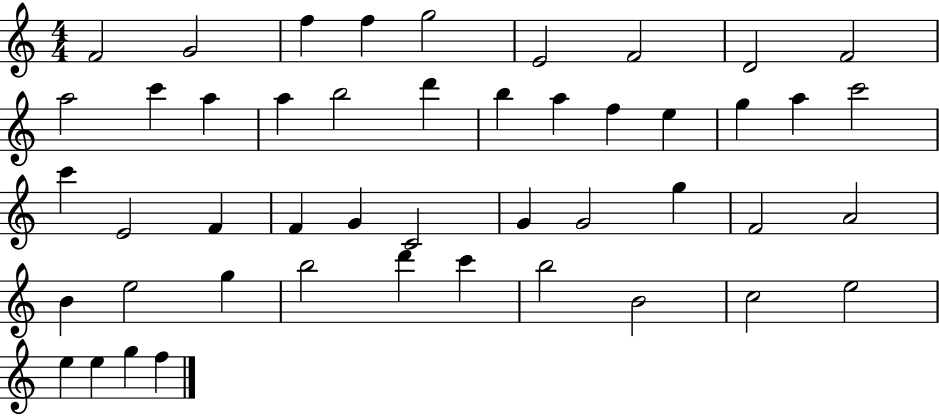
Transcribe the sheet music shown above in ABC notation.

X:1
T:
M:4/4
L:1/8
K:C
F4 G4 | f2 f2 g4 | E4 F4 | D4 F4 |
a4 c'2 a2 | a2 b4 d'2 | b2 a2 f2 e2 | g2 a2 c'4 |
c'2 E4 F2 | F2 G2 C4 | G2 G4 g2 | F4 A4 |
B2 e4 g2 | b4 d'2 c'2 | b4 B4 | c4 e4 |
e2 e2 g2 f2 |]